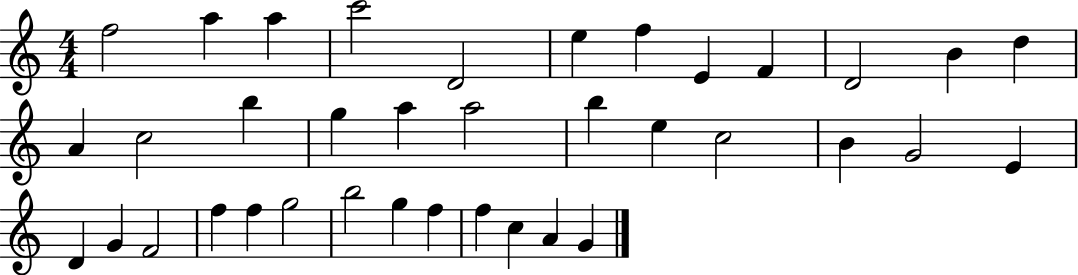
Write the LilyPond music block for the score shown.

{
  \clef treble
  \numericTimeSignature
  \time 4/4
  \key c \major
  f''2 a''4 a''4 | c'''2 d'2 | e''4 f''4 e'4 f'4 | d'2 b'4 d''4 | \break a'4 c''2 b''4 | g''4 a''4 a''2 | b''4 e''4 c''2 | b'4 g'2 e'4 | \break d'4 g'4 f'2 | f''4 f''4 g''2 | b''2 g''4 f''4 | f''4 c''4 a'4 g'4 | \break \bar "|."
}